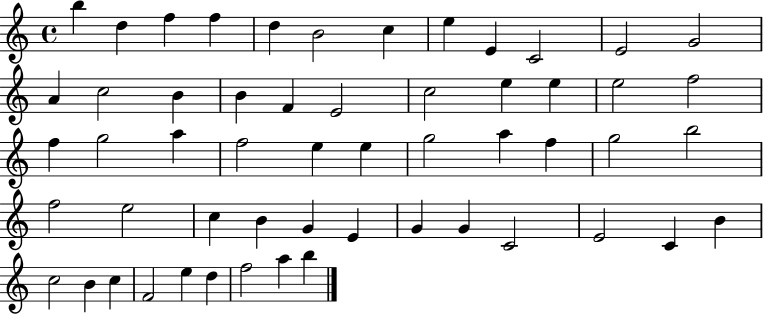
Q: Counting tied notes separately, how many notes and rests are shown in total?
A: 55